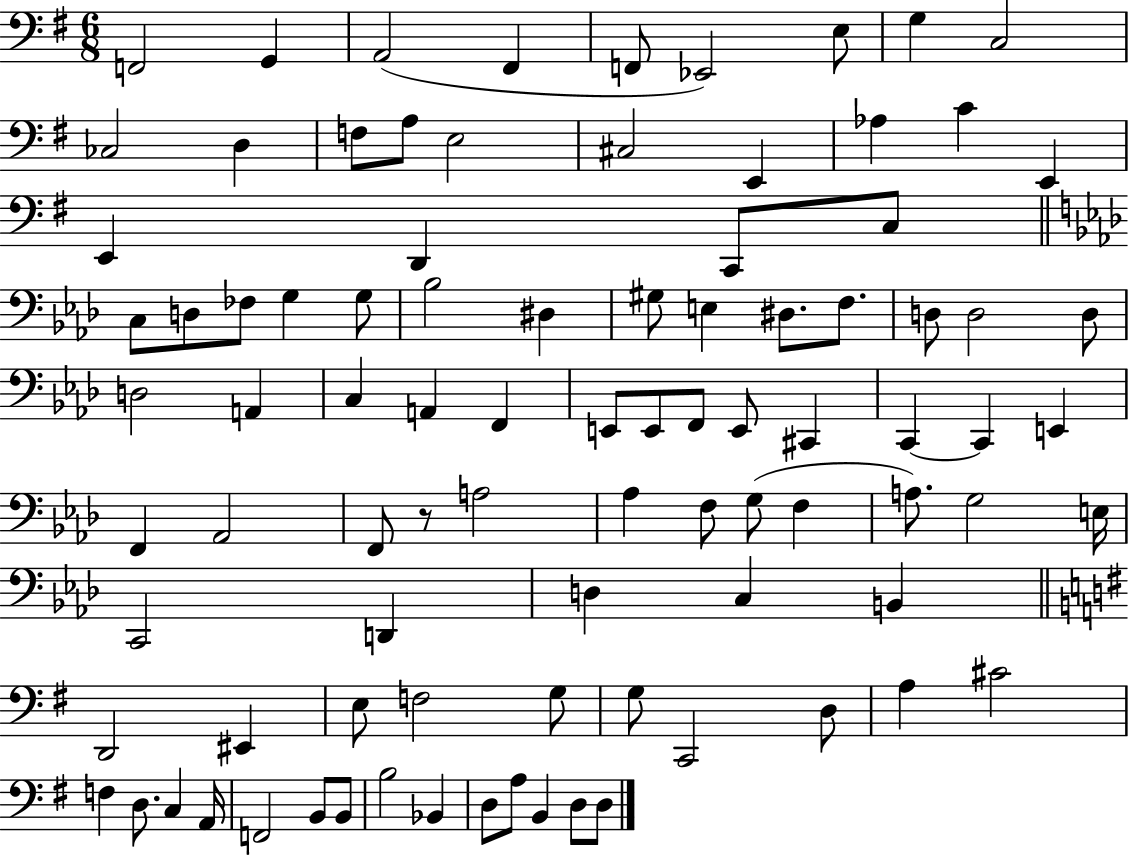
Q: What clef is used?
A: bass